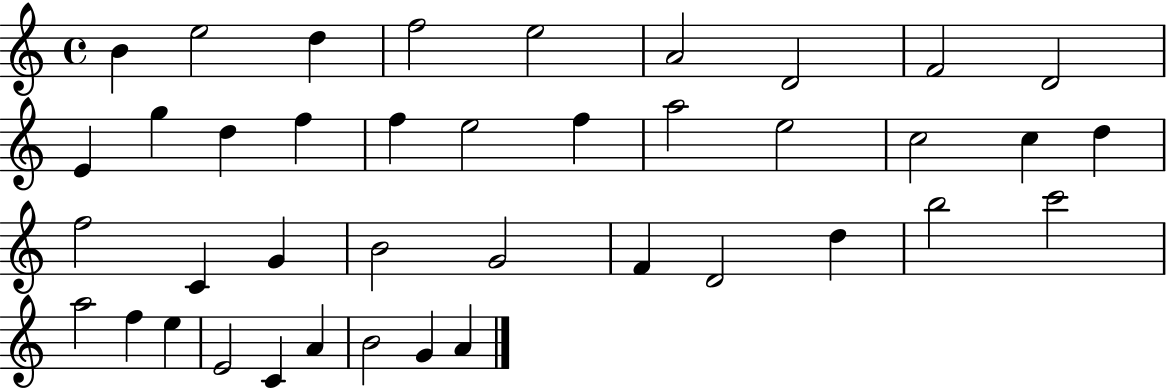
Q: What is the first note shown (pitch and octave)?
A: B4